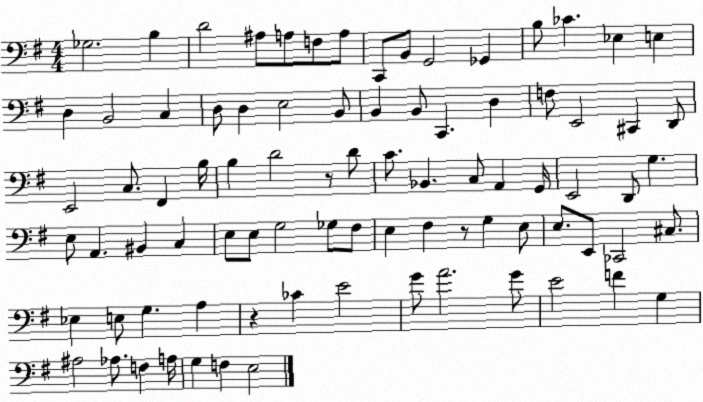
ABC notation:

X:1
T:
M:4/4
L:1/8
K:G clef=bass
_G,6 B,2 | D4 ^A, =A, =F, =A, | C,, B,, G,,4 _G,,2 | B, _C3 _E,2 =E,2 |
D,2 B,,4 C,2 | D, D,2 E,4 B,, | B,,2 B,, C,,3 D,2 | =F, E,,4 ^C,,2 D,, |
E,,4 C,3/2 F,,2 B,/2 | B,2 D4 z D | C3/2 _B,,3 C, A,,2 G,,/2 | E,,4 D,, G,3 |
E, A,,3 ^B,,2 C,2 | E, E, G,4 _G, F, | E,2 F,2 z G,2 E, | E,3/2 E,, _C,,4 ^C,3/2 |
_E,2 =E, G,3 A,2 | z2 _C2 E4 | G A6 G | E4 =F2 G,2 |
^A,4 _A,3/2 =F,2 =A,/2 | G,2 =F,2 E,4 |]